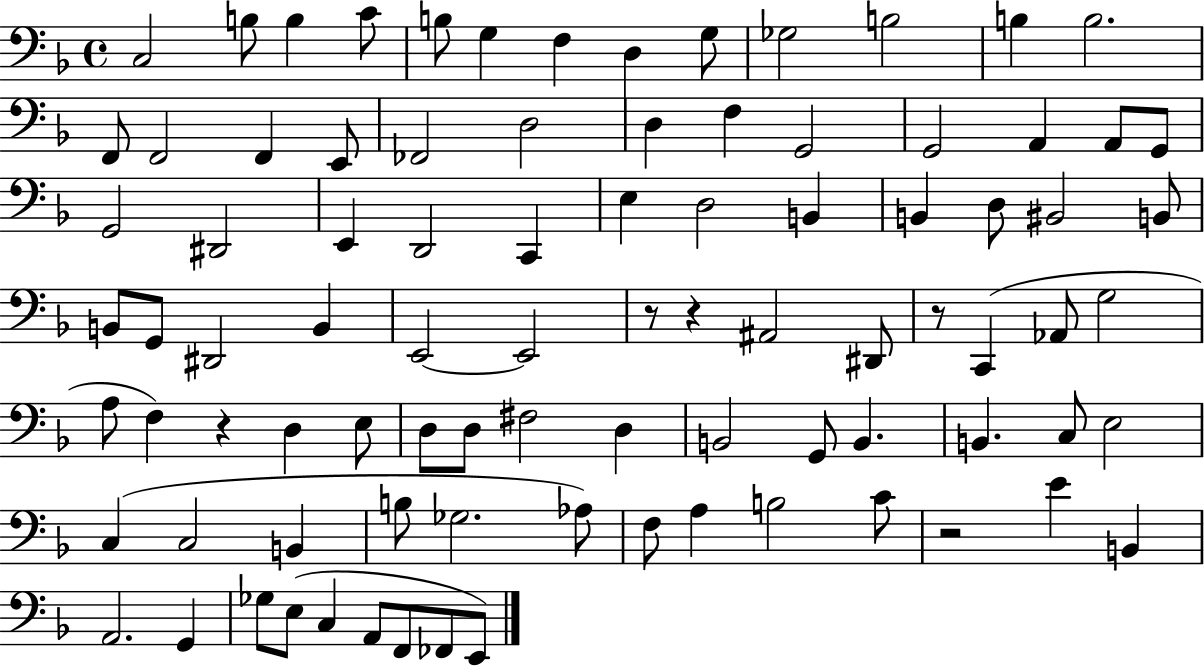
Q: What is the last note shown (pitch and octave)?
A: E2